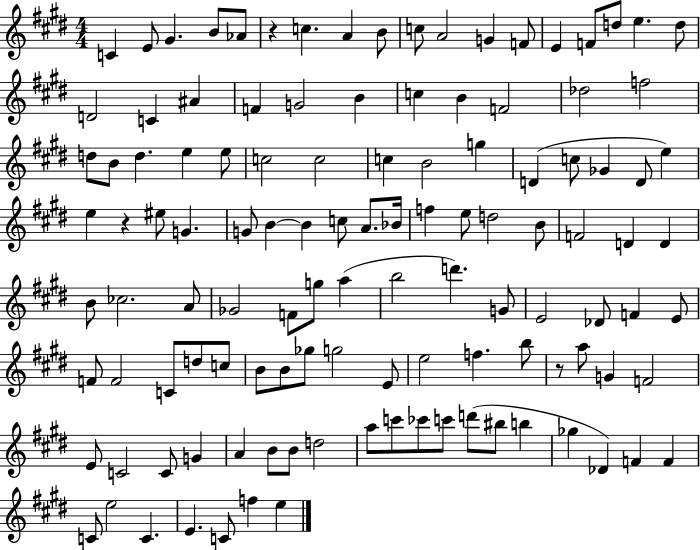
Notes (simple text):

C4/q E4/e G#4/q. B4/e Ab4/e R/q C5/q. A4/q B4/e C5/e A4/h G4/q F4/e E4/q F4/e D5/e E5/q. D5/e D4/h C4/q A#4/q F4/q G4/h B4/q C5/q B4/q F4/h Db5/h F5/h D5/e B4/e D5/q. E5/q E5/e C5/h C5/h C5/q B4/h G5/q D4/q C5/e Gb4/q D4/e E5/q E5/q R/q E#5/e G4/q. G4/e B4/q B4/q C5/e A4/e. Bb4/s F5/q E5/e D5/h B4/e F4/h D4/q D4/q B4/e Cb5/h. A4/e Gb4/h F4/e G5/e A5/q B5/h D6/q. G4/e E4/h Db4/e F4/q E4/e F4/e F4/h C4/e D5/e C5/e B4/e B4/e Gb5/e G5/h E4/e E5/h F5/q. B5/e R/e A5/e G4/q F4/h E4/e C4/h C4/e G4/q A4/q B4/e B4/e D5/h A5/e C6/e Cb6/e C6/e D6/e B#5/e B5/q Gb5/q Db4/q F4/q F4/q C4/e E5/h C4/q. E4/q. C4/e F5/q E5/q